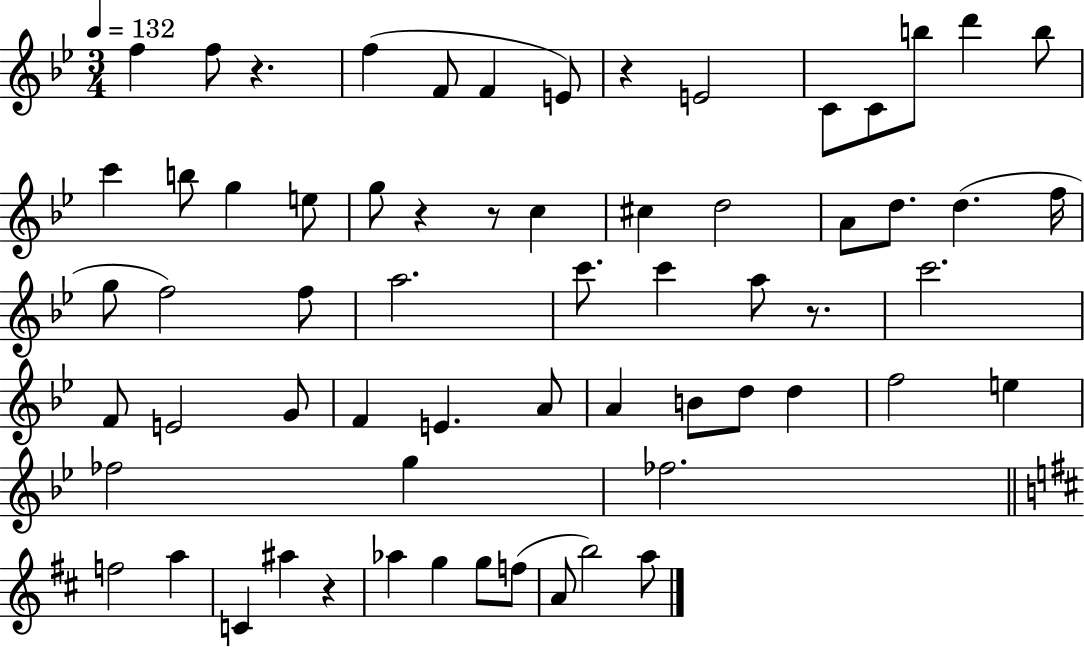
X:1
T:
M:3/4
L:1/8
Q:1/4=132
K:Bb
f2 f z3 | (f2 F F2 =E) | z2 =E4 | C C =b d'2 =b |
c'2 =b g2 =e | g z2 z c2 | ^c2 d4 | A d3/2 (d3 f/2 |
g f4) f | a6 | c'3/2 c'2 a z3/2 | c'6 |
F =E4 G | F2 =E3 A | A2 =B d d2 | f4 =e2 |
_f4 g2 | _f6 ||
K:D
=f4 a2 | =C2 ^a2 z2 | _a2 g2 g (=f | A b4) a |]